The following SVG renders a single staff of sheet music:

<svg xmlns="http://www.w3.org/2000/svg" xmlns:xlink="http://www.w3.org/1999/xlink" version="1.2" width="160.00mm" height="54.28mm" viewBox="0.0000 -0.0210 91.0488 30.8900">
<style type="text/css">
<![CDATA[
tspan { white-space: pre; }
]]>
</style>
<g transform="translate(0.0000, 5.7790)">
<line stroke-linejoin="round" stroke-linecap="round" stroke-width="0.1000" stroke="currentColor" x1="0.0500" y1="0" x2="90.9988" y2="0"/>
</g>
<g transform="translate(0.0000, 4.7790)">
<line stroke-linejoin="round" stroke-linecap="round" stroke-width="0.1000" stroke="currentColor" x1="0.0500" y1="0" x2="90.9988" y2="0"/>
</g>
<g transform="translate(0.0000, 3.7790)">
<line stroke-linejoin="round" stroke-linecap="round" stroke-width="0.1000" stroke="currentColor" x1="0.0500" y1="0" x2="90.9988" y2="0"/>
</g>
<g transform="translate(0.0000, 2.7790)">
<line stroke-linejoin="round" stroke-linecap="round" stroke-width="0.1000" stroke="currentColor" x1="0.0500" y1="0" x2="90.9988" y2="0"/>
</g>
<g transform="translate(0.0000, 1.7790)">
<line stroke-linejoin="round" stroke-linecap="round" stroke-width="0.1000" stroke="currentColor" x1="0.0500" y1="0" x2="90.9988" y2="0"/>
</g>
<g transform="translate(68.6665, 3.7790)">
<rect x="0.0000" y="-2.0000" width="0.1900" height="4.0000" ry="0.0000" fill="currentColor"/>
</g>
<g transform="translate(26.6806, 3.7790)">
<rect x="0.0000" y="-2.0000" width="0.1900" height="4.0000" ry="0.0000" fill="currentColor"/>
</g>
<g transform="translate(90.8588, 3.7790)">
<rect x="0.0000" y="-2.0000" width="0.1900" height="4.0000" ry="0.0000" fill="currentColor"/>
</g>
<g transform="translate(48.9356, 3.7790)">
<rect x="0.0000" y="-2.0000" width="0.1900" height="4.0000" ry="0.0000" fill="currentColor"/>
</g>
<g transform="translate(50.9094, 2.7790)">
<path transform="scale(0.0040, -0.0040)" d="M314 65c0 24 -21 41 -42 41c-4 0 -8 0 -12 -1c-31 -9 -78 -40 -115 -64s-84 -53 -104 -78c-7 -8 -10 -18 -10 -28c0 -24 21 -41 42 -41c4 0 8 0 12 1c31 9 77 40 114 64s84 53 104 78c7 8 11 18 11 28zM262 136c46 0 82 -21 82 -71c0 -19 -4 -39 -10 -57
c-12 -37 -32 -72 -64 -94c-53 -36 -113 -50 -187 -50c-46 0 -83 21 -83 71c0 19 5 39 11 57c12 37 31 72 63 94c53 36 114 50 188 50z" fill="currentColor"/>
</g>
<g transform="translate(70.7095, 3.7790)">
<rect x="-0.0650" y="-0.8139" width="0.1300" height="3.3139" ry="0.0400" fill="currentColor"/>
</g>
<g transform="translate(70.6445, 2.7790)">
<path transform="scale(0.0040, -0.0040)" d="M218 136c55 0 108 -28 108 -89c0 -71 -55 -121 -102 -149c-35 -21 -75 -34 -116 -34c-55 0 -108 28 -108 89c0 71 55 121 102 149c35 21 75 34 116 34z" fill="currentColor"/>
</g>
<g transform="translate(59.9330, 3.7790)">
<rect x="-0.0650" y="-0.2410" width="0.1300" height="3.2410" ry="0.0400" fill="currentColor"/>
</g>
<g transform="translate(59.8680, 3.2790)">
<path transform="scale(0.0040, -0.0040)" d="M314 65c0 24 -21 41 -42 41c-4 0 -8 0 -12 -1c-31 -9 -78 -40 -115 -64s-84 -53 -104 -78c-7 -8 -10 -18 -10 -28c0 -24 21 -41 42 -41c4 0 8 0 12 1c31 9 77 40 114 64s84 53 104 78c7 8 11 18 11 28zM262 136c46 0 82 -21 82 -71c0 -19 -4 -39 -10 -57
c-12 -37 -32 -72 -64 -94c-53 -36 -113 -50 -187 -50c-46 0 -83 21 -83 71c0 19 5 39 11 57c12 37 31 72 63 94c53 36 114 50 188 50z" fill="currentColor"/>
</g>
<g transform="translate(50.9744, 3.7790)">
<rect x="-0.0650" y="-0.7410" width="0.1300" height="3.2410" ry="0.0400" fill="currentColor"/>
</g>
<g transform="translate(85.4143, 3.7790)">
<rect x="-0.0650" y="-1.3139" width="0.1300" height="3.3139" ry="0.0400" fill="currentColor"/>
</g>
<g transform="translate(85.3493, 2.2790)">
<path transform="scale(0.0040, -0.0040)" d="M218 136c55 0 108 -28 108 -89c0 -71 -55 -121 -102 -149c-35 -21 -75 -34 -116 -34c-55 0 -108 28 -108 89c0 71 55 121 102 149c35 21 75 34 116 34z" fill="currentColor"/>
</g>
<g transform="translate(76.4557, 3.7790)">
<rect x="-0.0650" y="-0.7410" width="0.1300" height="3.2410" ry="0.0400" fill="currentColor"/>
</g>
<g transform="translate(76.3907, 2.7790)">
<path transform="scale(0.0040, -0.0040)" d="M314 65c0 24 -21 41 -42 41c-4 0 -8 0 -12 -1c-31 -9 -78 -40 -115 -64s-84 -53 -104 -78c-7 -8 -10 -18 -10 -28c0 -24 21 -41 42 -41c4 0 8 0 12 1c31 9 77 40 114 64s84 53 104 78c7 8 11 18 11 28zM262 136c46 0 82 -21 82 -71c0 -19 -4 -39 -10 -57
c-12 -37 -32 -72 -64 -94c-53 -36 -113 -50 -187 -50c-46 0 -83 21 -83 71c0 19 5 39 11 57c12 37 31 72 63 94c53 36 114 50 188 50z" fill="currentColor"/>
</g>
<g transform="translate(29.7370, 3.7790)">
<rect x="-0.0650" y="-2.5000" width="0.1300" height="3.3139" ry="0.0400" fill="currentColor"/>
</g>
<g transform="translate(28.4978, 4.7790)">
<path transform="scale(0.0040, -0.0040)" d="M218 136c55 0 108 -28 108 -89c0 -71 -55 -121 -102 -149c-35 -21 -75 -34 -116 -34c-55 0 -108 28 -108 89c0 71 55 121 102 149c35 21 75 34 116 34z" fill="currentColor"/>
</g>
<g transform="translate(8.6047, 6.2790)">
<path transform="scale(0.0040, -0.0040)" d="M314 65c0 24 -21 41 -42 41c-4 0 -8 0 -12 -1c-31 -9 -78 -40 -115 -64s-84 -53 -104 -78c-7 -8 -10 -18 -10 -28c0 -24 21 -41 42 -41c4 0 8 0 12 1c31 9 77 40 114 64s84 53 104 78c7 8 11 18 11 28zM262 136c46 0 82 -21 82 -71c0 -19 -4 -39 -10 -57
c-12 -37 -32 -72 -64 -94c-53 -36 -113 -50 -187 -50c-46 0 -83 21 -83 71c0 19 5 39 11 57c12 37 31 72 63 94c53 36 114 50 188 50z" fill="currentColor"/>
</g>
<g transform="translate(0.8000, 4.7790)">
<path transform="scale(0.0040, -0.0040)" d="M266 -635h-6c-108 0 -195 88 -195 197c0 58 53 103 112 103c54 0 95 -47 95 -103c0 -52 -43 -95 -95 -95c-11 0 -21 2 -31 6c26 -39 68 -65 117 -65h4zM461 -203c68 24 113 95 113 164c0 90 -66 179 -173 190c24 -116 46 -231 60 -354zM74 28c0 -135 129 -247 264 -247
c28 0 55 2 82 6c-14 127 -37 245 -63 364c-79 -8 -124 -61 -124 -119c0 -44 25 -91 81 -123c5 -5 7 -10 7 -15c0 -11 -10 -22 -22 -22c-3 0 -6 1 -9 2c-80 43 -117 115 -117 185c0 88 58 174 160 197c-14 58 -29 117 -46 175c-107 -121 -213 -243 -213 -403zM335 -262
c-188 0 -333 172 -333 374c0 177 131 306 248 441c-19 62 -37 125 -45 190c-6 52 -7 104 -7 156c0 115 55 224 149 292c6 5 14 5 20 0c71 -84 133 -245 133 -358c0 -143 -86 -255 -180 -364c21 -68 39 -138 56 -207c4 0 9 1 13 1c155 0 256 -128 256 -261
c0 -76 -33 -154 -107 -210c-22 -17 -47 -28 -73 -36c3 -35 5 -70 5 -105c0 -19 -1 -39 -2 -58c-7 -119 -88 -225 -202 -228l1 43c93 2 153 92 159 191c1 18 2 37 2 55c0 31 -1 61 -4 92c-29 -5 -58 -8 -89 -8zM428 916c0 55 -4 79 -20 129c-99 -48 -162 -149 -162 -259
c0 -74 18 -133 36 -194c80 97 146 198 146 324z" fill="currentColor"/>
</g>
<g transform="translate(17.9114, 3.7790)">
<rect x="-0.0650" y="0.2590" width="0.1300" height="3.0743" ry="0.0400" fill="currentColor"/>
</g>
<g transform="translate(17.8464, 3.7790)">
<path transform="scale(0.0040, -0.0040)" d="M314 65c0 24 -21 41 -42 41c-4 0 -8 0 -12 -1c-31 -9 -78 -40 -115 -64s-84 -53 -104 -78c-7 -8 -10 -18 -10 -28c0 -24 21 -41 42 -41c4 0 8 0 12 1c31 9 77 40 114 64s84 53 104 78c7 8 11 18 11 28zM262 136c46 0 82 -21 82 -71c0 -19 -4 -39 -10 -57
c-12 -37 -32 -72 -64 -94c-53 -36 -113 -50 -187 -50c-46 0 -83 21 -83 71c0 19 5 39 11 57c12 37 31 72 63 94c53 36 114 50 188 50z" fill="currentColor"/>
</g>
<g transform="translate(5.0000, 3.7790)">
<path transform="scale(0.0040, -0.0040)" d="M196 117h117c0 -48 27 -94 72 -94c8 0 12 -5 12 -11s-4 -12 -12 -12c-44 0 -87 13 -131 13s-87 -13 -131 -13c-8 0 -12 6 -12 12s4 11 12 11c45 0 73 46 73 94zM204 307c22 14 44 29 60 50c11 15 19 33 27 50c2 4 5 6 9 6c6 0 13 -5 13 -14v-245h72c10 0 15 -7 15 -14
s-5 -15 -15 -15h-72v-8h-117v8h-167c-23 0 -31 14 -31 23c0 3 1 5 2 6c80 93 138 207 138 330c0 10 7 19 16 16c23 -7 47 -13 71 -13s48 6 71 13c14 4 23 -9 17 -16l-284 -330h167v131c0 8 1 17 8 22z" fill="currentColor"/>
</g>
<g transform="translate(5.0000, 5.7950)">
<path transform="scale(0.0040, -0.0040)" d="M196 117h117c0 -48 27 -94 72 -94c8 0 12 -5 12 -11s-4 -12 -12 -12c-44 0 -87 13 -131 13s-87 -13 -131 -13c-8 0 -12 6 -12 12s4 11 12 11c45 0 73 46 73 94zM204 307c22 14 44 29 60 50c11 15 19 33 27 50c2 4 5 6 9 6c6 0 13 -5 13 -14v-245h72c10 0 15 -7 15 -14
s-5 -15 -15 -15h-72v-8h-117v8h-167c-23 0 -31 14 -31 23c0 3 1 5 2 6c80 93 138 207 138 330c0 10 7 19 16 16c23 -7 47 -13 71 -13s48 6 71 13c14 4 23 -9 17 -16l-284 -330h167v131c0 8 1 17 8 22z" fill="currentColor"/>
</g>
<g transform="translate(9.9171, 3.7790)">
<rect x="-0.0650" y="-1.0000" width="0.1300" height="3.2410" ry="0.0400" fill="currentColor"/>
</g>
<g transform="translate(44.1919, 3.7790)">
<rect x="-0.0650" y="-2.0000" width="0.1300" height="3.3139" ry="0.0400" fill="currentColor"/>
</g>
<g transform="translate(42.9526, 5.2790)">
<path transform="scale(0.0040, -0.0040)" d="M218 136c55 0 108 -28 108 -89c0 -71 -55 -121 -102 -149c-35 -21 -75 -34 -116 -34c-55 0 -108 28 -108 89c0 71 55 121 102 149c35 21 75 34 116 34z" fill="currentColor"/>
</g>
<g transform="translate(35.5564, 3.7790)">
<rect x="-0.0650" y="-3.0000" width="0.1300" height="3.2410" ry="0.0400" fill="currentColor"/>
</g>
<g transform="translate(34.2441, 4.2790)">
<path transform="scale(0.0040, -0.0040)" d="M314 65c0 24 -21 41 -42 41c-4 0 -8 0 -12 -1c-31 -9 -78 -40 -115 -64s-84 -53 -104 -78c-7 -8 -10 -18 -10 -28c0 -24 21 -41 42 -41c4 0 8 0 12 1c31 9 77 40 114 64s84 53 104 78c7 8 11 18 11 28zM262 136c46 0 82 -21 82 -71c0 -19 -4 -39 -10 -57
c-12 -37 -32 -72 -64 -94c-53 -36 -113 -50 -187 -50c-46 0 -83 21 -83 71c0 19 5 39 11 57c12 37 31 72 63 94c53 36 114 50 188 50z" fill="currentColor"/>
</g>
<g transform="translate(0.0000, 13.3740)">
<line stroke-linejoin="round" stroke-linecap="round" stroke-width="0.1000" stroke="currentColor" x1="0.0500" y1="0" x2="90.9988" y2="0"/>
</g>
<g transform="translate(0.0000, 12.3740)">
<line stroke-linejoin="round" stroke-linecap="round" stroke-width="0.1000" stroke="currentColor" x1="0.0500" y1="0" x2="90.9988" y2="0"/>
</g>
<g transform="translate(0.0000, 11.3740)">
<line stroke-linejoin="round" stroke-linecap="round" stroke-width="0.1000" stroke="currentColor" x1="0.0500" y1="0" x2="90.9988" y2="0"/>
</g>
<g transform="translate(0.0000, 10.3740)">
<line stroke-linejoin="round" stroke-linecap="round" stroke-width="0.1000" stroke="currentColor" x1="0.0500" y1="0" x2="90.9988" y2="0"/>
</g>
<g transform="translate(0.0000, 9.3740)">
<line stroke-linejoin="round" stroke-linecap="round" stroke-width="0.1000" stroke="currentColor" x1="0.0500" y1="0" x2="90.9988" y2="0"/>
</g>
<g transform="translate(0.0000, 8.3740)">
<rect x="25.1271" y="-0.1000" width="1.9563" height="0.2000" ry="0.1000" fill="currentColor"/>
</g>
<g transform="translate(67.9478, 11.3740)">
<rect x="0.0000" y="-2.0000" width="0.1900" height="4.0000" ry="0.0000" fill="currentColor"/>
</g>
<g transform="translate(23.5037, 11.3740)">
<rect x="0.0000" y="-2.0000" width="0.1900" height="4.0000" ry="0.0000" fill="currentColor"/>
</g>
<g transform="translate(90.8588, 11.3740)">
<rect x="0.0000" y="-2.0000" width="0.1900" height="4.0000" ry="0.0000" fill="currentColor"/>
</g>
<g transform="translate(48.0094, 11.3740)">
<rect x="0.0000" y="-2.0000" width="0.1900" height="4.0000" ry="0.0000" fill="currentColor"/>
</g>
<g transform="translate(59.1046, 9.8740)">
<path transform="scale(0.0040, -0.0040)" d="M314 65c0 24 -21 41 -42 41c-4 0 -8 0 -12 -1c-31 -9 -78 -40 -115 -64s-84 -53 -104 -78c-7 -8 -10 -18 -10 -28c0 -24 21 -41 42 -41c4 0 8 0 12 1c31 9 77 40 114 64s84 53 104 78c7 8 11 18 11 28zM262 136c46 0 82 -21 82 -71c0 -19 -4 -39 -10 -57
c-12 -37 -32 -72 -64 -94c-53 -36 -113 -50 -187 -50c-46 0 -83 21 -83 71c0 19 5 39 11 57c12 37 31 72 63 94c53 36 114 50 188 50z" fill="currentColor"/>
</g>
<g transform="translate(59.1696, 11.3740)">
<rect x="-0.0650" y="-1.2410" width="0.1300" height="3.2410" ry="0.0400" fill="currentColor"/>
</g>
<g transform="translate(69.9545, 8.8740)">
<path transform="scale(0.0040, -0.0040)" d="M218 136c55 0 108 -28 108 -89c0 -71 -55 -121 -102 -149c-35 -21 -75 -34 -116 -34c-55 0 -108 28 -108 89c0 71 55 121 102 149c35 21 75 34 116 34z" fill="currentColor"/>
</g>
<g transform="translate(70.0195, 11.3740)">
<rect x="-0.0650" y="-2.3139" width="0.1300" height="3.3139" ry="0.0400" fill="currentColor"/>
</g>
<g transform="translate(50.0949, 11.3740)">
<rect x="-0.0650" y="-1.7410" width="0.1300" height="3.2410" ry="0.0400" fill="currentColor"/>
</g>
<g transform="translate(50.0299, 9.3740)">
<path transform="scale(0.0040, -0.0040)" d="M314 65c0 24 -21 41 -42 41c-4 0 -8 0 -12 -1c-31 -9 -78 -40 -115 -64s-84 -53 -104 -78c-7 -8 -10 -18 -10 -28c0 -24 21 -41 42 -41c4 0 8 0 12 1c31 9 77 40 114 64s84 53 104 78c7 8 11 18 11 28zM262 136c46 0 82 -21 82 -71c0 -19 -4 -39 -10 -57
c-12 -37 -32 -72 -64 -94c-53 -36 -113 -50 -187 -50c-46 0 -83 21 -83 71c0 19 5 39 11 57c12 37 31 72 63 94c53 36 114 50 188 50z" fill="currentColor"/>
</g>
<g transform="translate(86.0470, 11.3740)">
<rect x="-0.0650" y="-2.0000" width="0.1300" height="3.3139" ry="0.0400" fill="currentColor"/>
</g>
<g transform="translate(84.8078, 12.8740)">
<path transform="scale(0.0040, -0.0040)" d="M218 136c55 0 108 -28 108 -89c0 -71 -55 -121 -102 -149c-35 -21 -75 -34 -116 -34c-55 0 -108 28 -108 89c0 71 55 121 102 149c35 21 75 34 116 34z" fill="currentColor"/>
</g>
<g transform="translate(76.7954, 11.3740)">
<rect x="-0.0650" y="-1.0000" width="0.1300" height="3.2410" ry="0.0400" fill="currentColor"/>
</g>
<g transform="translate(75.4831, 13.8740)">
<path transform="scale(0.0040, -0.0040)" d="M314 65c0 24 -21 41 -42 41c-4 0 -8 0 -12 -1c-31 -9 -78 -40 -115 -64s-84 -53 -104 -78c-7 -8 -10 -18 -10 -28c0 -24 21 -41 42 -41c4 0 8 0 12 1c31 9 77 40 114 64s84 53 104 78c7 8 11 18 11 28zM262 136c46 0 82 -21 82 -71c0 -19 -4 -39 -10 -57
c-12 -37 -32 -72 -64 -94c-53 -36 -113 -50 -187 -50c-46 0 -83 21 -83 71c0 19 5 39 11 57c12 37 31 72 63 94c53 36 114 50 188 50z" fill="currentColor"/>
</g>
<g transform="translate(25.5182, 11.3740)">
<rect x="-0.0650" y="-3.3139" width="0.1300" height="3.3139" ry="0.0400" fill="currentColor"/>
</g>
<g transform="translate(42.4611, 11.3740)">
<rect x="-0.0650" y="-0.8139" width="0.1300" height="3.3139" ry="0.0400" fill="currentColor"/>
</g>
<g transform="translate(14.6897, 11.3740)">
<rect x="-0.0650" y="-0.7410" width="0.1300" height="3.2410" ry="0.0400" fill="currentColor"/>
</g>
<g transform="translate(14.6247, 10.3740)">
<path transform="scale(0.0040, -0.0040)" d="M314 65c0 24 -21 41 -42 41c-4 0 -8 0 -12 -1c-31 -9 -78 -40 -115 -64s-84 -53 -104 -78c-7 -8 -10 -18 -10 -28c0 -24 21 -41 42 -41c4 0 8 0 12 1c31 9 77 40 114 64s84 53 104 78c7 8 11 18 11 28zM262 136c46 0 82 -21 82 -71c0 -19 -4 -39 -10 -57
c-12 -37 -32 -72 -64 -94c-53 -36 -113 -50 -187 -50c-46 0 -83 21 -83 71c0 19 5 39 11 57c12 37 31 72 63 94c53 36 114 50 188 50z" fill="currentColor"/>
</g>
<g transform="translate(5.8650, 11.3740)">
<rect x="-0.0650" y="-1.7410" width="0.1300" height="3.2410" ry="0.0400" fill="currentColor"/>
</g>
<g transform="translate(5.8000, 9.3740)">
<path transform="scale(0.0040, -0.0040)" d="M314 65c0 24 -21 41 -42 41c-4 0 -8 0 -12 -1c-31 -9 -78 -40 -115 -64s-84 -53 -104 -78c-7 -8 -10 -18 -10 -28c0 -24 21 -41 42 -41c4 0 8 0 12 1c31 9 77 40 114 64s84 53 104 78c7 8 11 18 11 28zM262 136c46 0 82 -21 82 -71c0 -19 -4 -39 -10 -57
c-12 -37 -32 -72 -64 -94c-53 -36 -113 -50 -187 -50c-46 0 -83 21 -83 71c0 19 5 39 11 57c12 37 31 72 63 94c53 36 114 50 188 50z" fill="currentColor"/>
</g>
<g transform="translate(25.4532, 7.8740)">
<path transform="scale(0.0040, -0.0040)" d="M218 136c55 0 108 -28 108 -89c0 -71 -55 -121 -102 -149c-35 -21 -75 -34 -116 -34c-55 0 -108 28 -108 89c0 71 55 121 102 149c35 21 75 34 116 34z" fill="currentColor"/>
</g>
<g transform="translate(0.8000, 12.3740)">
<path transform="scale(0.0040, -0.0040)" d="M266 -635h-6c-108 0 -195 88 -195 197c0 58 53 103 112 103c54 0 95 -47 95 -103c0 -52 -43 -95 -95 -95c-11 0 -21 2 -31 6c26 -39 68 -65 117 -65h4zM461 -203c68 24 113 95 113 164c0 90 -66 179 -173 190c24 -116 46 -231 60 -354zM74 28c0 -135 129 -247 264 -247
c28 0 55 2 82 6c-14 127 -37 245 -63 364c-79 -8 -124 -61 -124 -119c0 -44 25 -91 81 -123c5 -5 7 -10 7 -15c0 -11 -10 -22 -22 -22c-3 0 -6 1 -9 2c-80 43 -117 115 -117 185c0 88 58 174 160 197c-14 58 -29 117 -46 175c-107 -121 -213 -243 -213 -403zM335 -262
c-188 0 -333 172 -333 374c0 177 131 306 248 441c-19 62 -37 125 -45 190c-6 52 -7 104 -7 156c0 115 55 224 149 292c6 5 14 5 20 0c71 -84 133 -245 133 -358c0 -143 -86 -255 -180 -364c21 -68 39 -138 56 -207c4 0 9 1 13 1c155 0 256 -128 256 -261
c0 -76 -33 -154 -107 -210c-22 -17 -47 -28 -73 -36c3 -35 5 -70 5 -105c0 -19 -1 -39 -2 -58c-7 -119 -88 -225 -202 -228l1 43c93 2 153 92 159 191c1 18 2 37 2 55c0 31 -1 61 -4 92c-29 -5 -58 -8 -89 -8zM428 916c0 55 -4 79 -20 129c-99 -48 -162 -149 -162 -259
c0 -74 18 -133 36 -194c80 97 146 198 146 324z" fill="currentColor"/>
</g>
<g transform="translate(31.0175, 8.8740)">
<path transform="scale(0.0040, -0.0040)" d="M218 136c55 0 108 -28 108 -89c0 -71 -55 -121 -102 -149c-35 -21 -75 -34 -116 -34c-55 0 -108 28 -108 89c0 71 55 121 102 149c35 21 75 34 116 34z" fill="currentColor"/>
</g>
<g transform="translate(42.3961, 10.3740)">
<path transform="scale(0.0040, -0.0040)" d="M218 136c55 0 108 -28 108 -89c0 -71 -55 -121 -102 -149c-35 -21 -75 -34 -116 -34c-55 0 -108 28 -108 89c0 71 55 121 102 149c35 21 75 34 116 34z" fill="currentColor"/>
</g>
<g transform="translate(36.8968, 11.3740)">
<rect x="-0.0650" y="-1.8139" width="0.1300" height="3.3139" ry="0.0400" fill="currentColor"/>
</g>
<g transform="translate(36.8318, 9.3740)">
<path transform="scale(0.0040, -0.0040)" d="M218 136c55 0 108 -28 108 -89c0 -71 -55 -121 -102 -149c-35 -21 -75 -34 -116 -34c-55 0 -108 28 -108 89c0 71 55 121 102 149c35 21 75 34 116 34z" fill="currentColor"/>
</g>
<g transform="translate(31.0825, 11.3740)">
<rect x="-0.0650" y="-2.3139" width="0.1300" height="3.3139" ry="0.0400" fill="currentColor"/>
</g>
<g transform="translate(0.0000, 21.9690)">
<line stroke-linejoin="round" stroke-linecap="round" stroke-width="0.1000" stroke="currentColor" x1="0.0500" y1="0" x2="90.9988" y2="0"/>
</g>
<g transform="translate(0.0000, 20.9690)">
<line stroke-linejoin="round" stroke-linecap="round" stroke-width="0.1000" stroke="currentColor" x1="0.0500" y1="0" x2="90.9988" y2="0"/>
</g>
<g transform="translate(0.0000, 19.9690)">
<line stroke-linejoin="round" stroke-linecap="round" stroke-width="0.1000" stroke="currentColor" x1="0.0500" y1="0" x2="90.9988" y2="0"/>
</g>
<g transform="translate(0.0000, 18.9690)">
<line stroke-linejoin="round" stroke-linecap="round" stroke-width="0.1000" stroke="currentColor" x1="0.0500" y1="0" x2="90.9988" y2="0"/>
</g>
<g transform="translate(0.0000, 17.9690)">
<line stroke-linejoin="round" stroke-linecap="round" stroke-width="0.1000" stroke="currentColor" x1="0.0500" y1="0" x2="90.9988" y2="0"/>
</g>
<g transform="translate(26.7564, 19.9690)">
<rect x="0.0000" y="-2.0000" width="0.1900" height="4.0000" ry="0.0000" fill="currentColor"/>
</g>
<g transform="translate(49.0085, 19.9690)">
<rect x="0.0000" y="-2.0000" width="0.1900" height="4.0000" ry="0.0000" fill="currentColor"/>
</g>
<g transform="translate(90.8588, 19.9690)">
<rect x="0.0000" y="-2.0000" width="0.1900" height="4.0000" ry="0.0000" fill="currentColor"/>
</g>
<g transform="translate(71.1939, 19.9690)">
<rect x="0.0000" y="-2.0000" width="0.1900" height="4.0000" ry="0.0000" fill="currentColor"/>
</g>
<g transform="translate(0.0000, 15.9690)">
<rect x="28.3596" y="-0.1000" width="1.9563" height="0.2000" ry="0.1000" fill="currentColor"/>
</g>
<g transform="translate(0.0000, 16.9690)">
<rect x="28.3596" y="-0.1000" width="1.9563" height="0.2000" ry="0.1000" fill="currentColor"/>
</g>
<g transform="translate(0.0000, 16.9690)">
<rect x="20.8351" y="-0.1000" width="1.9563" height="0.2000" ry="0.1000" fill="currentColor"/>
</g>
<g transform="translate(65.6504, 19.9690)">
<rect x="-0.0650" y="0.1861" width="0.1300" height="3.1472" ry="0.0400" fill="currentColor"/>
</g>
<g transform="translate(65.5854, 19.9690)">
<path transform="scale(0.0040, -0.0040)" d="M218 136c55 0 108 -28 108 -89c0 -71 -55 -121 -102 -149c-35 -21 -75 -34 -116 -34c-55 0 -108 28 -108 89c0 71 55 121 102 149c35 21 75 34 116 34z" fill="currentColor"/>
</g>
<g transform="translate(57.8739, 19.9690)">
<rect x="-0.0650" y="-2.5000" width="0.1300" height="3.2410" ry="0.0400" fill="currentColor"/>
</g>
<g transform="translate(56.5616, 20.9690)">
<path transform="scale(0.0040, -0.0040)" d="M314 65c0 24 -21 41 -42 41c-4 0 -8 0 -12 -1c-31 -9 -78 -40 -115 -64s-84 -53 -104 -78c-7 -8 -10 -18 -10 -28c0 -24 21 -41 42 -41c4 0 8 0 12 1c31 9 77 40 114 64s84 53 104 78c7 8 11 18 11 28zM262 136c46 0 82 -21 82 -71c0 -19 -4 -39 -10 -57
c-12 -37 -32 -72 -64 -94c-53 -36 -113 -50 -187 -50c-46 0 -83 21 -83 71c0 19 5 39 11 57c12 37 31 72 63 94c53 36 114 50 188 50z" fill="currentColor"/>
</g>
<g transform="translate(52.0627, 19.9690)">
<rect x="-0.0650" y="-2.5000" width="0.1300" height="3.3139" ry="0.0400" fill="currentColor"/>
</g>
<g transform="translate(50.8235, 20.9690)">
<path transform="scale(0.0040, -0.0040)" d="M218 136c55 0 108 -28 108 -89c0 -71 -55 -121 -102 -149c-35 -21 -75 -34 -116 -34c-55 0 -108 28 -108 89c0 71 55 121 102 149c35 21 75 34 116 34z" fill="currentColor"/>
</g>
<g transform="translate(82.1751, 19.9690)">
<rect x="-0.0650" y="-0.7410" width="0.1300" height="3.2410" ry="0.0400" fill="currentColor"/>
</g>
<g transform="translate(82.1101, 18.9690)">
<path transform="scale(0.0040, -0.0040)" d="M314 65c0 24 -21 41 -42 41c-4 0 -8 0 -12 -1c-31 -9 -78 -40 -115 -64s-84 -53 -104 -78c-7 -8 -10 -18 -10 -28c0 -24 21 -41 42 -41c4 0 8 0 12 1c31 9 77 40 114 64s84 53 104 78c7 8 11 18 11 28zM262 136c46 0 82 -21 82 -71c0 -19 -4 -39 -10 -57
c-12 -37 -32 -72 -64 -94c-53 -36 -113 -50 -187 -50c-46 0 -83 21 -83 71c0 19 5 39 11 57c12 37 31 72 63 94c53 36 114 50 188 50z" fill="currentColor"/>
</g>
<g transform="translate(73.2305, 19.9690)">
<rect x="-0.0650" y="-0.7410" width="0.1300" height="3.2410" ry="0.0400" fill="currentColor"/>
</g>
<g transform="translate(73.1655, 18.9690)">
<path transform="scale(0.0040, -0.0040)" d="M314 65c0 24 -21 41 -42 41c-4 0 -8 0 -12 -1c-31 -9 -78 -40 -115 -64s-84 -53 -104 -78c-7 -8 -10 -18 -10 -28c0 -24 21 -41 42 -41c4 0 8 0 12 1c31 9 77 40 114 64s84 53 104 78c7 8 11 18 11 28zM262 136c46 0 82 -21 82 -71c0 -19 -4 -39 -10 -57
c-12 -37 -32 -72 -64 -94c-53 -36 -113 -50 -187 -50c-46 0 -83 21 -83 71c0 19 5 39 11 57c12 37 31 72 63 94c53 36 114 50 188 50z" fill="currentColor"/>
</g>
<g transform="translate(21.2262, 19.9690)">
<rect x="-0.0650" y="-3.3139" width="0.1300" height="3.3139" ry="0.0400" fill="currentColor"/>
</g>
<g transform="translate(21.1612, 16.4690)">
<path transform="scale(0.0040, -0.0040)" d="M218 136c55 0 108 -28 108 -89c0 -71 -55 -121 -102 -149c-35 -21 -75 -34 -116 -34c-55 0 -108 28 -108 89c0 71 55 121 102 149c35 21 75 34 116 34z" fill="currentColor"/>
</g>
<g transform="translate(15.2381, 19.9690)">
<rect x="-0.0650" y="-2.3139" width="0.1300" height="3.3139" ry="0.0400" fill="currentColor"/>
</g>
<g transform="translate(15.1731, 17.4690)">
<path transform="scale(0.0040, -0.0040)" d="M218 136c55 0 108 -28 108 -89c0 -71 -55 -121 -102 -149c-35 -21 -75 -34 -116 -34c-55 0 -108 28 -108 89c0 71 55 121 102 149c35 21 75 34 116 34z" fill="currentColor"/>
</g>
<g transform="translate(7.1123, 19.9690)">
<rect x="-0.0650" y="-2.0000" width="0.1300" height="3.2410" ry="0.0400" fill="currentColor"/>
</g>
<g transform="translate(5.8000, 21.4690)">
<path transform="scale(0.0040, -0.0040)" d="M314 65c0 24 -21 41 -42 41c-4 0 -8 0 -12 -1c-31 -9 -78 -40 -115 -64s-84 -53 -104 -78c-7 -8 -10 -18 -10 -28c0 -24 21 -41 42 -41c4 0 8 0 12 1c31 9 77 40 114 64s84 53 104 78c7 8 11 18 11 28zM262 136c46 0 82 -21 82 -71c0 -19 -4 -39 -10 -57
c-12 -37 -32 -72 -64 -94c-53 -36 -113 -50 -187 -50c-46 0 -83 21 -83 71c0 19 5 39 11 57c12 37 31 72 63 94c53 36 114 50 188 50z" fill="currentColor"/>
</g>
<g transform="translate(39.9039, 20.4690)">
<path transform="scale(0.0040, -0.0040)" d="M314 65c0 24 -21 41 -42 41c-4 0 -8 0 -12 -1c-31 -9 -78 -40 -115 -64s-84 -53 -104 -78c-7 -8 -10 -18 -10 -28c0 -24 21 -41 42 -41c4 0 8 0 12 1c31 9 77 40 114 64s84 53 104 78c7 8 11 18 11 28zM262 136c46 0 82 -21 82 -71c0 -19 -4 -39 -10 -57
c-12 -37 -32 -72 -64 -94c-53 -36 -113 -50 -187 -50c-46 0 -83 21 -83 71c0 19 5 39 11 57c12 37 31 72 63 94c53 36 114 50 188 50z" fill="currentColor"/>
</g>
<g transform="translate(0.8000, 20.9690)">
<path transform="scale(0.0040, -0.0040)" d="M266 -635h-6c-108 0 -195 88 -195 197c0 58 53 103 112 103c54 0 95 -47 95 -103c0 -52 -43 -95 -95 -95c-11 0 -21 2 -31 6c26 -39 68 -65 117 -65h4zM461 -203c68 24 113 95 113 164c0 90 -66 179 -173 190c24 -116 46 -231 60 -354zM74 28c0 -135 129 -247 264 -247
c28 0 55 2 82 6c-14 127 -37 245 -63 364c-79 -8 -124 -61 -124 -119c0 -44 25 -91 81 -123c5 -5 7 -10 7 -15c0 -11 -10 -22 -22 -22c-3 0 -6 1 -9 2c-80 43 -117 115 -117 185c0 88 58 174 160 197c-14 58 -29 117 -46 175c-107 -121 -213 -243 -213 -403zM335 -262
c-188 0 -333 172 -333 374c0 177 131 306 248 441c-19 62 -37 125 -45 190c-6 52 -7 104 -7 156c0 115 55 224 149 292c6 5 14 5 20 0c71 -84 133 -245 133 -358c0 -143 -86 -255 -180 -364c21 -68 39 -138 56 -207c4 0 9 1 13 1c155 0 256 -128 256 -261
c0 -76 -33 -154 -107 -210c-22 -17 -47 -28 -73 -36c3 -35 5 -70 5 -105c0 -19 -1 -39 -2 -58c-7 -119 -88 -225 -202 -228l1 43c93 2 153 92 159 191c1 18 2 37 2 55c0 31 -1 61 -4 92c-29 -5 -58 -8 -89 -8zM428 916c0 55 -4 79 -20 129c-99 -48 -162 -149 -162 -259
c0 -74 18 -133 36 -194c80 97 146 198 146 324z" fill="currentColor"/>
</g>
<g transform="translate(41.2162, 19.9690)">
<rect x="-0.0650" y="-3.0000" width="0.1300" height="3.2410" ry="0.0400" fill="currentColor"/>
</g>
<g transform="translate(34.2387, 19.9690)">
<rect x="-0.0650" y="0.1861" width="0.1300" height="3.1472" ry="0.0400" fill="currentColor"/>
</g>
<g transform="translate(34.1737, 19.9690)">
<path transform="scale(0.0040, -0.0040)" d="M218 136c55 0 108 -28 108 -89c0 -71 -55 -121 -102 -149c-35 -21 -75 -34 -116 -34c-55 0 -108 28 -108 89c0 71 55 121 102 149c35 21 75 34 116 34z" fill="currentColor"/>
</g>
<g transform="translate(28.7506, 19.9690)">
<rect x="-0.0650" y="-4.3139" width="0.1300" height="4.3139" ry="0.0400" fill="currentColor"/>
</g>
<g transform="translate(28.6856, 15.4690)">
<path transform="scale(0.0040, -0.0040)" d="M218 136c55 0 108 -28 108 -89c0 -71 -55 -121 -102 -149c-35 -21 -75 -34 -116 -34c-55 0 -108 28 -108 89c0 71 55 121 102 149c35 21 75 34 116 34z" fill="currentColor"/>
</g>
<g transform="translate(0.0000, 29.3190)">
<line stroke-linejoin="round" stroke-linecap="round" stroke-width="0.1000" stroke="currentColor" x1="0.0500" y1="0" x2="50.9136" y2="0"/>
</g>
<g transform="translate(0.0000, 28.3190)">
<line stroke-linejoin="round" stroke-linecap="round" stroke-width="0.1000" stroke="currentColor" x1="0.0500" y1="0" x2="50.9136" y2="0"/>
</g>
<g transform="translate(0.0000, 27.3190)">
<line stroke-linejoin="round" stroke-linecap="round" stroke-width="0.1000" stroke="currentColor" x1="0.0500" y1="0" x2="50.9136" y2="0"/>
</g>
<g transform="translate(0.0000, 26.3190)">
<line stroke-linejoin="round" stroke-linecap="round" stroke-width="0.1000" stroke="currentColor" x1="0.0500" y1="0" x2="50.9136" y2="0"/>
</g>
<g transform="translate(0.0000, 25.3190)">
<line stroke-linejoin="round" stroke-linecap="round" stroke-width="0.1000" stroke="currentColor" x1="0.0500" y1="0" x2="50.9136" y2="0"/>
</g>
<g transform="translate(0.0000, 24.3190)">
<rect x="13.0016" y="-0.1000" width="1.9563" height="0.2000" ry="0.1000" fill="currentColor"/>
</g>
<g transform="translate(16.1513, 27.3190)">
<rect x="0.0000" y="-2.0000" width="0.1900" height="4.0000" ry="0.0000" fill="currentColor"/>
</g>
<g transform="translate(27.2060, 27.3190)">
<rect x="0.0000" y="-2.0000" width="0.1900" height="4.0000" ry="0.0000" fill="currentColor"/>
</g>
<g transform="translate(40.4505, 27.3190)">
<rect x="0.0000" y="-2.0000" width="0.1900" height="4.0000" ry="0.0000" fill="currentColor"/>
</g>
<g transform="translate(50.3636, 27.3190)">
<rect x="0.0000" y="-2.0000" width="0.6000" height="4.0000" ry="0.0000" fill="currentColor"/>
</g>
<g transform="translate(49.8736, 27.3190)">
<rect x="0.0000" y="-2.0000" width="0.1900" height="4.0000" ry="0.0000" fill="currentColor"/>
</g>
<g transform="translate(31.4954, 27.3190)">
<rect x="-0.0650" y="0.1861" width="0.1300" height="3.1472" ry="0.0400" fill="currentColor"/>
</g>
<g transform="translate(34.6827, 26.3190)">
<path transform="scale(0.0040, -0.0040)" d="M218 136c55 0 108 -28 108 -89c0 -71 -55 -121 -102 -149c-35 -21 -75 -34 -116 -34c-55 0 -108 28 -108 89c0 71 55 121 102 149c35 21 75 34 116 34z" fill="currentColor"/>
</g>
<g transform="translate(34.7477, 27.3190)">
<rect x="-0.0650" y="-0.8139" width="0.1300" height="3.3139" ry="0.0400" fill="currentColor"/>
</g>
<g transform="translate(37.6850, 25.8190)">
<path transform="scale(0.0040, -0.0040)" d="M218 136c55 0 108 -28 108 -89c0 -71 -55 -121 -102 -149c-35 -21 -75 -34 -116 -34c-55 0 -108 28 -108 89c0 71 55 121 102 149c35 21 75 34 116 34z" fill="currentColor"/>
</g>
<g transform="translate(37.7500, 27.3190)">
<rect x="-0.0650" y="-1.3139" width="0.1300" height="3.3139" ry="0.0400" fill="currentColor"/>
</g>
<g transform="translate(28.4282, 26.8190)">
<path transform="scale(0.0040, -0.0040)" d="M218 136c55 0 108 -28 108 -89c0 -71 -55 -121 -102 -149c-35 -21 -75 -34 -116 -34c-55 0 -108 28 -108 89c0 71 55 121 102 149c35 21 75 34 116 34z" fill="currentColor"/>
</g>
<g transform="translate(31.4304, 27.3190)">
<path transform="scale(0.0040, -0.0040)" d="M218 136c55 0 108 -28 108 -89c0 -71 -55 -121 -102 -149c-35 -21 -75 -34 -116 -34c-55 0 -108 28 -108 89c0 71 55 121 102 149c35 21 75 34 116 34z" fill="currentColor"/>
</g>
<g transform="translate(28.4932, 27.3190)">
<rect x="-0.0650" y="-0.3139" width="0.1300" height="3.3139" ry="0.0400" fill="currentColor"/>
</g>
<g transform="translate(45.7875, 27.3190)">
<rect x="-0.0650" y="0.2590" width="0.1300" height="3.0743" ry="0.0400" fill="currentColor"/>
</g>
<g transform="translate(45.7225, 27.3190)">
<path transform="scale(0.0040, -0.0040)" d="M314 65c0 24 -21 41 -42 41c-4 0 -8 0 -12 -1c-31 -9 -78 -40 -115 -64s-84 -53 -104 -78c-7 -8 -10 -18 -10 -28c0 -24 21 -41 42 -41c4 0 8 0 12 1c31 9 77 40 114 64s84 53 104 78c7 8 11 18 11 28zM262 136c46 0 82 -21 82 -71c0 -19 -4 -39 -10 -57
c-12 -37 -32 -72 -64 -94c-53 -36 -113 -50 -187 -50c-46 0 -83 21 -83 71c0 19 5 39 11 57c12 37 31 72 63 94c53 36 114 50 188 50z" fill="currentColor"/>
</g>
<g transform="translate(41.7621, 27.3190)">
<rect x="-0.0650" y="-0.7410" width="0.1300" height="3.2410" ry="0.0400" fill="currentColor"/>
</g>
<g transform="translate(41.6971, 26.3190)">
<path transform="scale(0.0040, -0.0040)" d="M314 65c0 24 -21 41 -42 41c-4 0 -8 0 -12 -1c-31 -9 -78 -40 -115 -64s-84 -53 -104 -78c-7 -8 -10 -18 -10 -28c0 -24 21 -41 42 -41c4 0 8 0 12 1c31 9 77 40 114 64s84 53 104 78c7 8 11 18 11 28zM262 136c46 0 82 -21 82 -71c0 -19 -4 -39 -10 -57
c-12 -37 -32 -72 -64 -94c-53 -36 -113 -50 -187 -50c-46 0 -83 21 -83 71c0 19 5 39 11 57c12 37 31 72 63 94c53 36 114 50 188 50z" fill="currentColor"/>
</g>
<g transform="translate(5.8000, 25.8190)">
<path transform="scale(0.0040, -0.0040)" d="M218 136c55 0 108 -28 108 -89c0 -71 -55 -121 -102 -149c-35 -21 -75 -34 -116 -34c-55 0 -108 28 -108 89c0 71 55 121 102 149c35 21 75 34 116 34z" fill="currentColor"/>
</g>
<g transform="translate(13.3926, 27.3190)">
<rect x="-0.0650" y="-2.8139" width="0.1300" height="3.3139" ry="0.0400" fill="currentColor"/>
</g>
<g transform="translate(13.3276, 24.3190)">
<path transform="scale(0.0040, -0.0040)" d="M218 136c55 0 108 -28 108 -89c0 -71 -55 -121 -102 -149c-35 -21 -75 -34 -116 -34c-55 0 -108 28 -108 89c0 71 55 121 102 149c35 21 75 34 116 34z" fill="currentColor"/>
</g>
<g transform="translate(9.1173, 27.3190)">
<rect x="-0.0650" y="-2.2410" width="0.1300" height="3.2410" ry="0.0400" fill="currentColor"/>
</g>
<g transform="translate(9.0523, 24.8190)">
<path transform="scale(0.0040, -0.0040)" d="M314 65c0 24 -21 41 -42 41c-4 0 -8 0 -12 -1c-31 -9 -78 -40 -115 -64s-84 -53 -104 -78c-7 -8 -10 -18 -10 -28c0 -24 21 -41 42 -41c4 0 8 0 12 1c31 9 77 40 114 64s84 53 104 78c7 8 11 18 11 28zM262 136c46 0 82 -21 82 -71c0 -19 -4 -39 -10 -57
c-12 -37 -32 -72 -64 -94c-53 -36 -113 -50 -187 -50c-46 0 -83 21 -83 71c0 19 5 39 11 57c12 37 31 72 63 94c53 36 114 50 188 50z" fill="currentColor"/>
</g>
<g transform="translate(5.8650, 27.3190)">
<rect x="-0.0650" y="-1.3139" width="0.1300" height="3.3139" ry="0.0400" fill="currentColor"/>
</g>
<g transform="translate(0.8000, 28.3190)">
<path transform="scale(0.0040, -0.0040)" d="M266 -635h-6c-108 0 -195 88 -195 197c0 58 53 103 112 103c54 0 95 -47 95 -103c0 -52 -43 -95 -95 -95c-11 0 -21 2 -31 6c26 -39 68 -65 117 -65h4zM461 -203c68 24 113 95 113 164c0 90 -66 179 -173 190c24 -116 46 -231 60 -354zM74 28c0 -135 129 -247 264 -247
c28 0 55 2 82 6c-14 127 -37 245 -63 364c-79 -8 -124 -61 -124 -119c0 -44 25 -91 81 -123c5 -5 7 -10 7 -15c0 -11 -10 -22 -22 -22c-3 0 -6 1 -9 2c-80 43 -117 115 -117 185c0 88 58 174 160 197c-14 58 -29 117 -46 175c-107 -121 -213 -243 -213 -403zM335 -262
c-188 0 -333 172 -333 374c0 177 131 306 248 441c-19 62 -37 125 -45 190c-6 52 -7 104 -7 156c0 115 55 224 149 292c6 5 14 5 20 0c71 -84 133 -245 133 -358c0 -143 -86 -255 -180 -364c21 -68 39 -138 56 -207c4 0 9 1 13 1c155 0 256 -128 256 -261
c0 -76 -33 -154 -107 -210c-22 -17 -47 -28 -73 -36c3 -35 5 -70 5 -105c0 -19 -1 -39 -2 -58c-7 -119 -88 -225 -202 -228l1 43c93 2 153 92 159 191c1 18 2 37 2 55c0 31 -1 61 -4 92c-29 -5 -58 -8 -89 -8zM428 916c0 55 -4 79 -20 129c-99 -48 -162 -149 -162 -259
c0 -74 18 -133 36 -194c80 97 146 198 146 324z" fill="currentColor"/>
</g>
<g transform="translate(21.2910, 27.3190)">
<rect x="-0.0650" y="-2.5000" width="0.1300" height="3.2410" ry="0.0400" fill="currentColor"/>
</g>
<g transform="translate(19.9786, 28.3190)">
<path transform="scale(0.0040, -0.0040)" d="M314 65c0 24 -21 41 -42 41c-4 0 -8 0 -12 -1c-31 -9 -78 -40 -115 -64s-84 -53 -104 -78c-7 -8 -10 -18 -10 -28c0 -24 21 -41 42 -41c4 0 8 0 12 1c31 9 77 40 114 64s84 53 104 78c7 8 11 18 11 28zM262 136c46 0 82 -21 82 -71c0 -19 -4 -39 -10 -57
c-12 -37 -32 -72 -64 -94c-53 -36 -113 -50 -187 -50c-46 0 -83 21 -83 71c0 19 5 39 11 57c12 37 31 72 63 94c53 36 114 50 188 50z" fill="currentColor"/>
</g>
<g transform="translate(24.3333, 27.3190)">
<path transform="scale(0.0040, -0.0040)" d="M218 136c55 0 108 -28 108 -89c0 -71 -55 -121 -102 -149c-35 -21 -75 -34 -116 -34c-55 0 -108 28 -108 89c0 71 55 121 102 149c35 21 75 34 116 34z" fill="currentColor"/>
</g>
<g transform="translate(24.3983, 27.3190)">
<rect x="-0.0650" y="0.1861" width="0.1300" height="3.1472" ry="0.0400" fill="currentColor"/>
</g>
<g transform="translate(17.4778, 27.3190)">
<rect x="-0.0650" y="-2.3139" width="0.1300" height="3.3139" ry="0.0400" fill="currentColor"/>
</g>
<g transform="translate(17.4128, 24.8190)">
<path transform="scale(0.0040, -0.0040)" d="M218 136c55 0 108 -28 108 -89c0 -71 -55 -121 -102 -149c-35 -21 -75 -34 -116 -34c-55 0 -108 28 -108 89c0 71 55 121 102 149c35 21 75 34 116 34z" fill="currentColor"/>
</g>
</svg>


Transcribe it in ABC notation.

X:1
T:
M:4/4
L:1/8
K:C
D4 B4 | G2 A4 F2 | d4 c4 | d2 d4 e2 |
f4 d4 | b2 g2 f2 d2 | f4 e4 | g2 D4 F2 |
F4 g2 b2 | d'2 B2 A4 | G2 G4 B2 | d4 d4 |
e2 g4 a2 | g2 G4 B2 | c2 B2 d2 e2 | d4 B4 |]